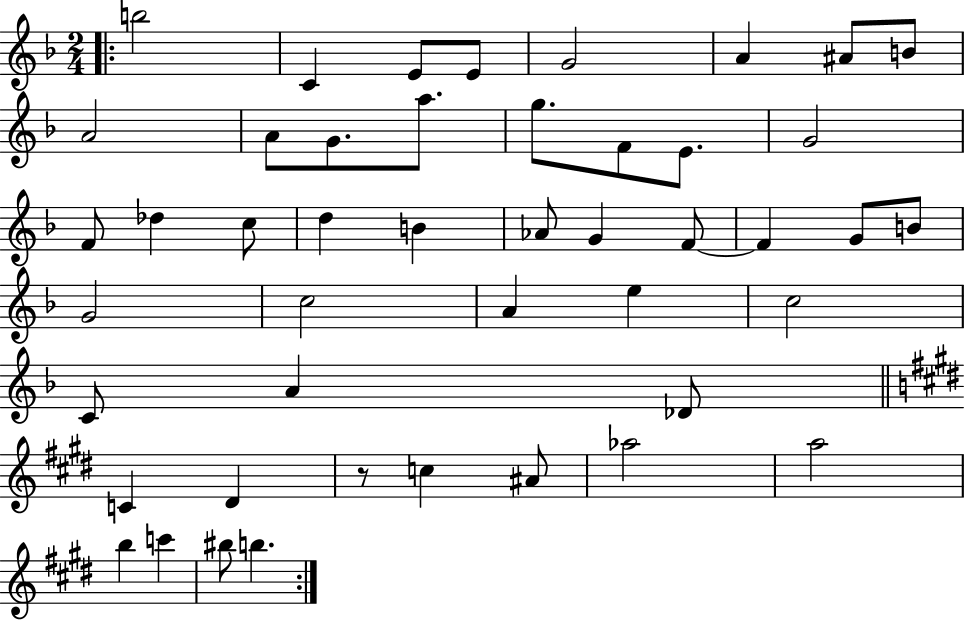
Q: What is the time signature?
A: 2/4